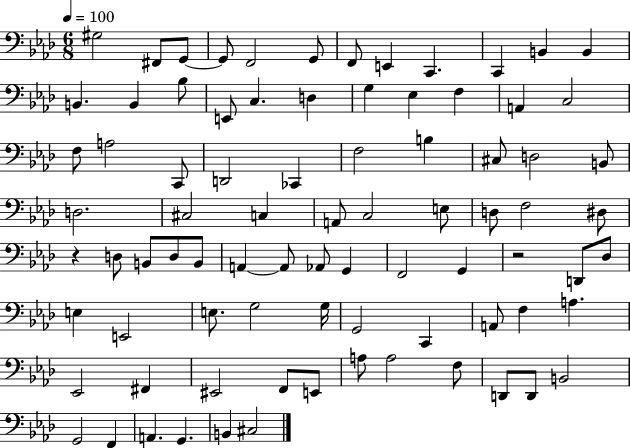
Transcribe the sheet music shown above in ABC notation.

X:1
T:
M:6/8
L:1/8
Q:1/4=100
K:Ab clef=bass
^G,4 ^F,, =G,,- | G,, F,,4 G,, | F,, =E,,2 C,,3 | C,,2 =B,,2 =B,,2 |
=B,,3 =B,,2 _B, | =E,, C,3 =D,2 | G,2 E,2 F,2 | =A,,2 C,4 |
F, =A,4 C,, | =D,,4 _C,,2 | F,4 =B,2 | ^C, =D,4 =B,, |
=D,6 | ^C,4 =C,2 | =A,, C,4 =E, | =D, F,4 ^D, |
z2 =D, =B,, =D, =B,, | =A,,2- =A,, _A,, G,,2 | F,,4 G,,2 | z4 =D,, _D, |
=E,2 =E,,4 | =E,3/2 G,4 G,/2 | G,,4 C,,2 | =A,, F,2 =A,3 |
E,,4 ^F,,2 | ^E,,4 F,, =E,, | =A, =A,4 F, | =D,, =D,, =B,,4 |
G,,4 F,,2 | =A,,3 G,,3 | =B,,2 ^C,4 |]